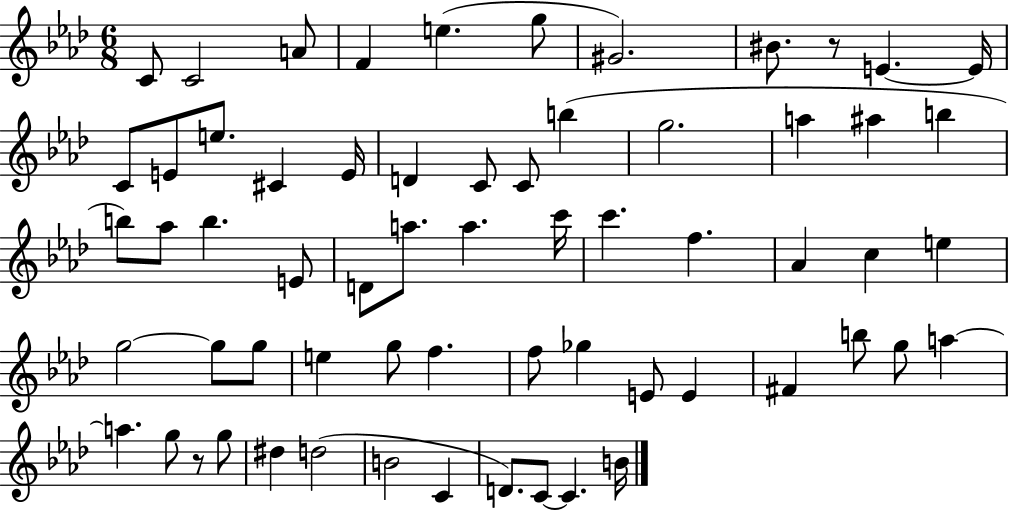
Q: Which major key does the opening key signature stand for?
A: Ab major